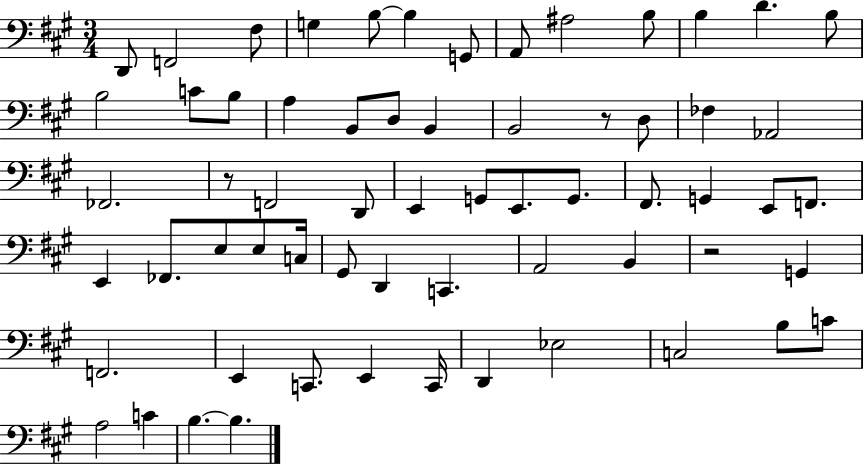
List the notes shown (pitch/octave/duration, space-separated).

D2/e F2/h F#3/e G3/q B3/e B3/q G2/e A2/e A#3/h B3/e B3/q D4/q. B3/e B3/h C4/e B3/e A3/q B2/e D3/e B2/q B2/h R/e D3/e Fb3/q Ab2/h Fb2/h. R/e F2/h D2/e E2/q G2/e E2/e. G2/e. F#2/e. G2/q E2/e F2/e. E2/q Fb2/e. E3/e E3/e C3/s G#2/e D2/q C2/q. A2/h B2/q R/h G2/q F2/h. E2/q C2/e. E2/q C2/s D2/q Eb3/h C3/h B3/e C4/e A3/h C4/q B3/q. B3/q.